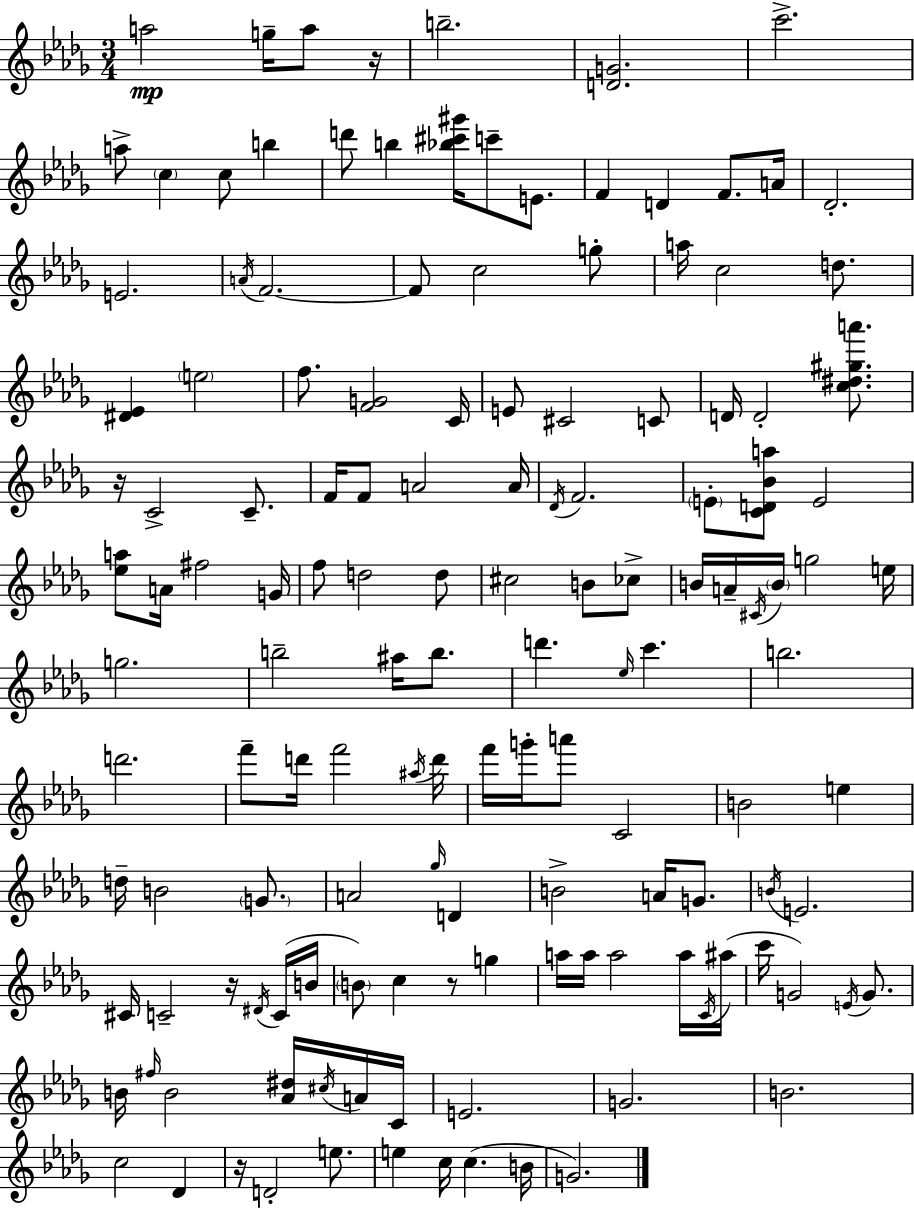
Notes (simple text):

A5/h G5/s A5/e R/s B5/h. [D4,G4]/h. C6/h. A5/e C5/q C5/e B5/q D6/e B5/q [Bb5,C#6,G#6]/s C6/e E4/e. F4/q D4/q F4/e. A4/s Db4/h. E4/h. {A4/s} F4/h. F4/e C5/h G5/e A5/s C5/h D5/e. [D#4,Eb4]/q E5/h F5/e. [F4,G4]/h C4/s E4/e C#4/h C4/e D4/s D4/h [C5,D#5,G#5,A6]/e. R/s C4/h C4/e. F4/s F4/e A4/h A4/s {Db4/s} F4/h. E4/e [C4,D4,Bb4,A5]/e E4/h [Eb5,A5]/e A4/s F#5/h G4/s F5/e D5/h D5/e C#5/h B4/e Cb5/e B4/s A4/s {C#4/s} B4/s G5/h E5/s G5/h. B5/h A#5/s B5/e. D6/q. {Eb5/s} C6/q. B5/h. D6/h. F6/e D6/s F6/h {A#5/s} D6/s F6/s G6/s A6/e C4/h B4/h E5/q D5/s B4/h G4/e. A4/h {Gb5/s} D4/q B4/h A4/s G4/e. {B4/s} E4/h. C#4/s C4/h R/s {D#4/s} C4/s B4/s B4/e C5/q R/e G5/q A5/s A5/s A5/h A5/s {C4/s} A#5/s C6/s G4/h {E4/s} G4/e. B4/s {F#5/s} B4/h [Ab4,D#5]/s {C#5/s} A4/s C4/s E4/h. G4/h. B4/h. C5/h Db4/q R/s D4/h E5/e. E5/q C5/s C5/q. B4/s G4/h.